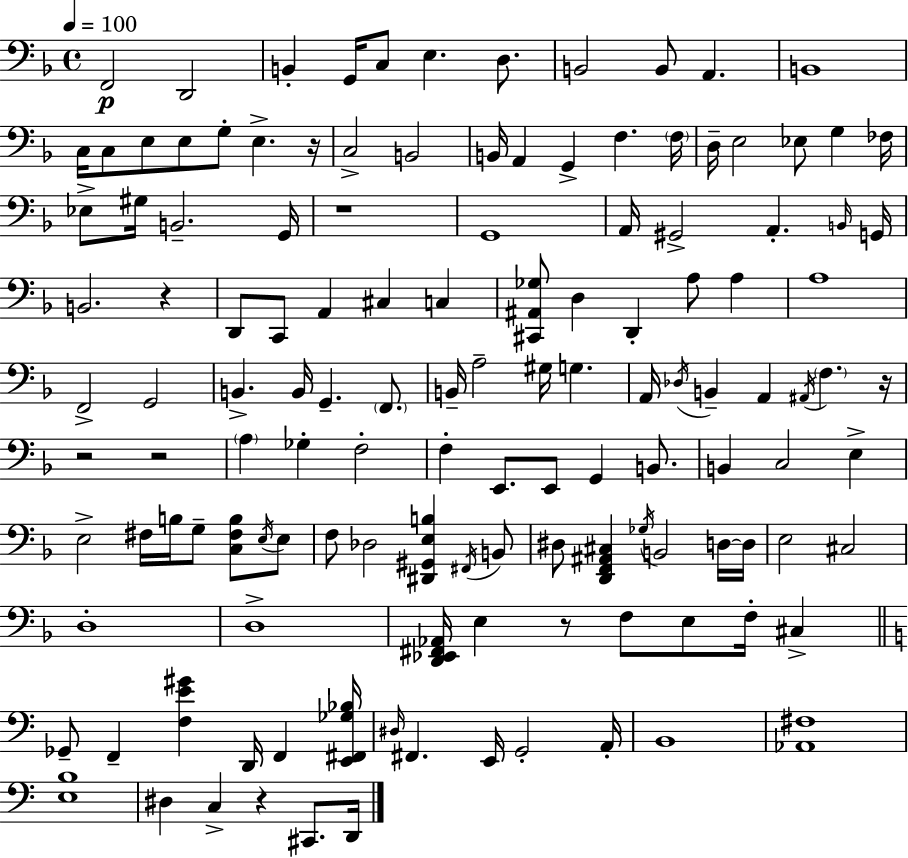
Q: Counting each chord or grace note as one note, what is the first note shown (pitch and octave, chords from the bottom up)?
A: F2